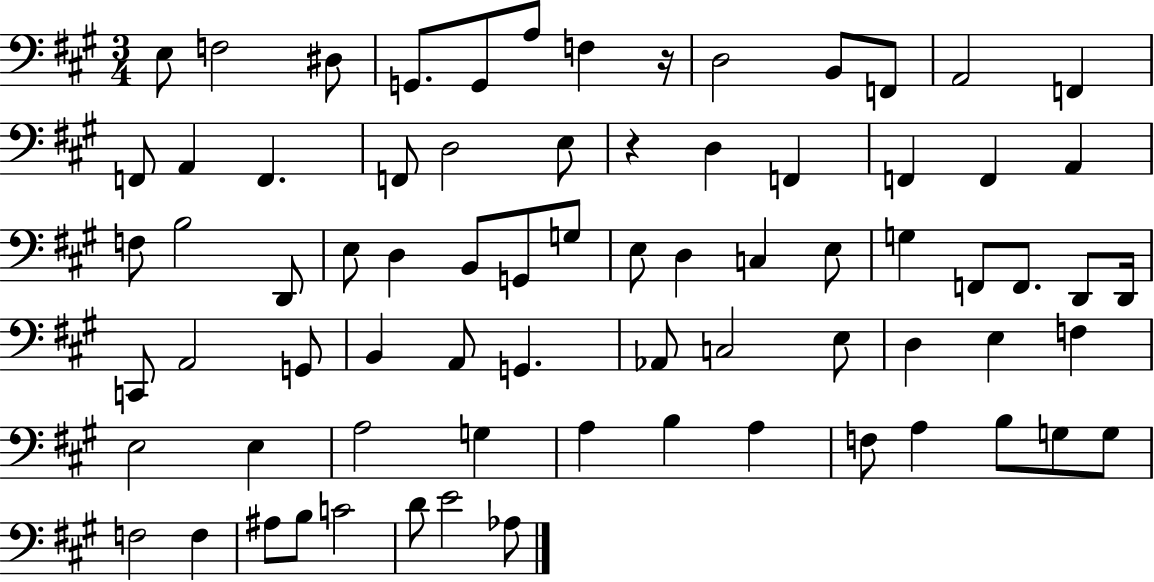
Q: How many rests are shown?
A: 2